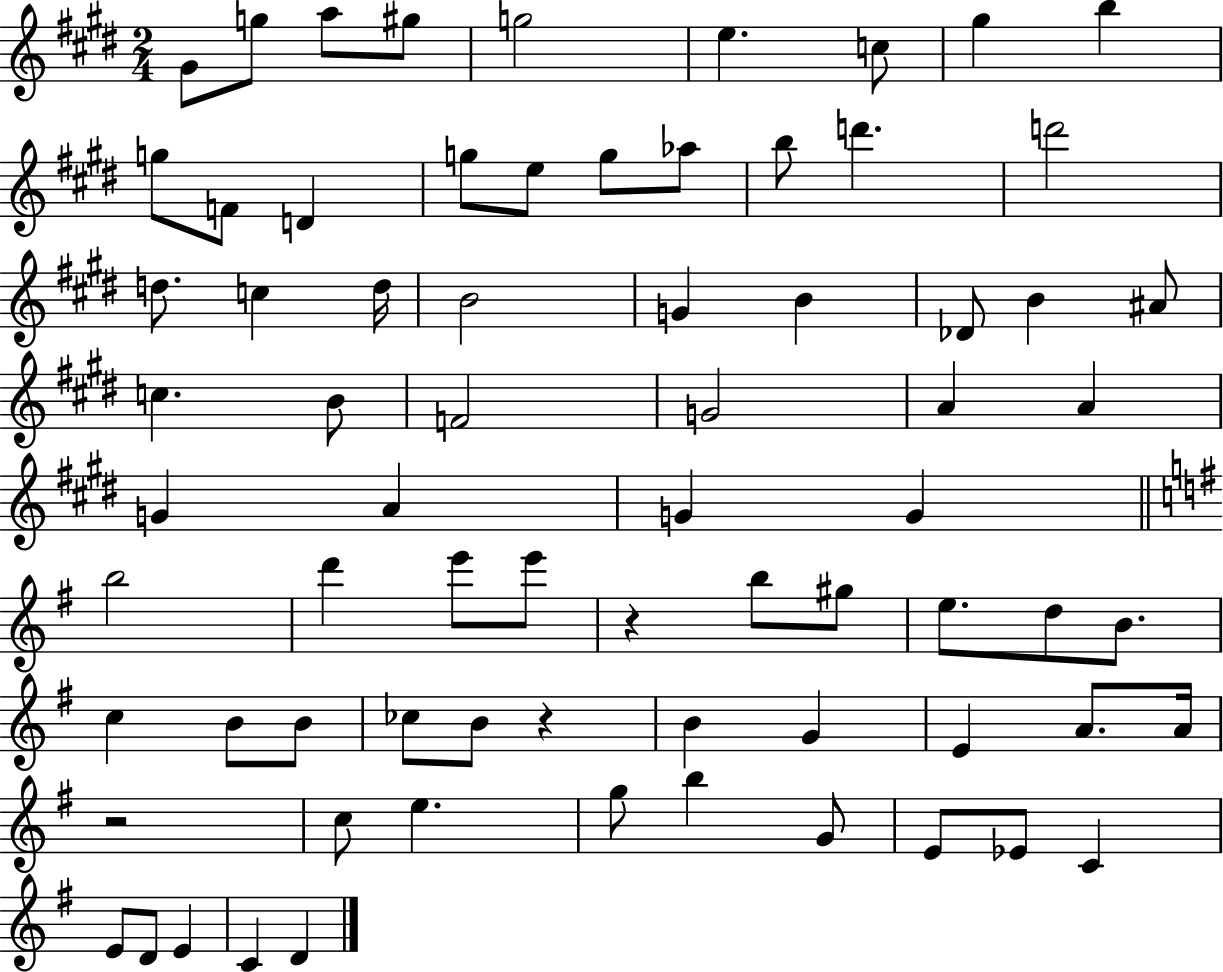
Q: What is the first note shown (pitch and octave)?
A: G#4